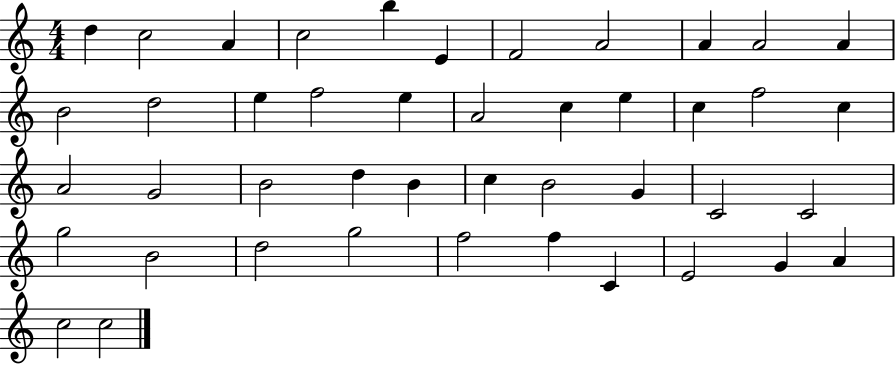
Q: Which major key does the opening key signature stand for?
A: C major